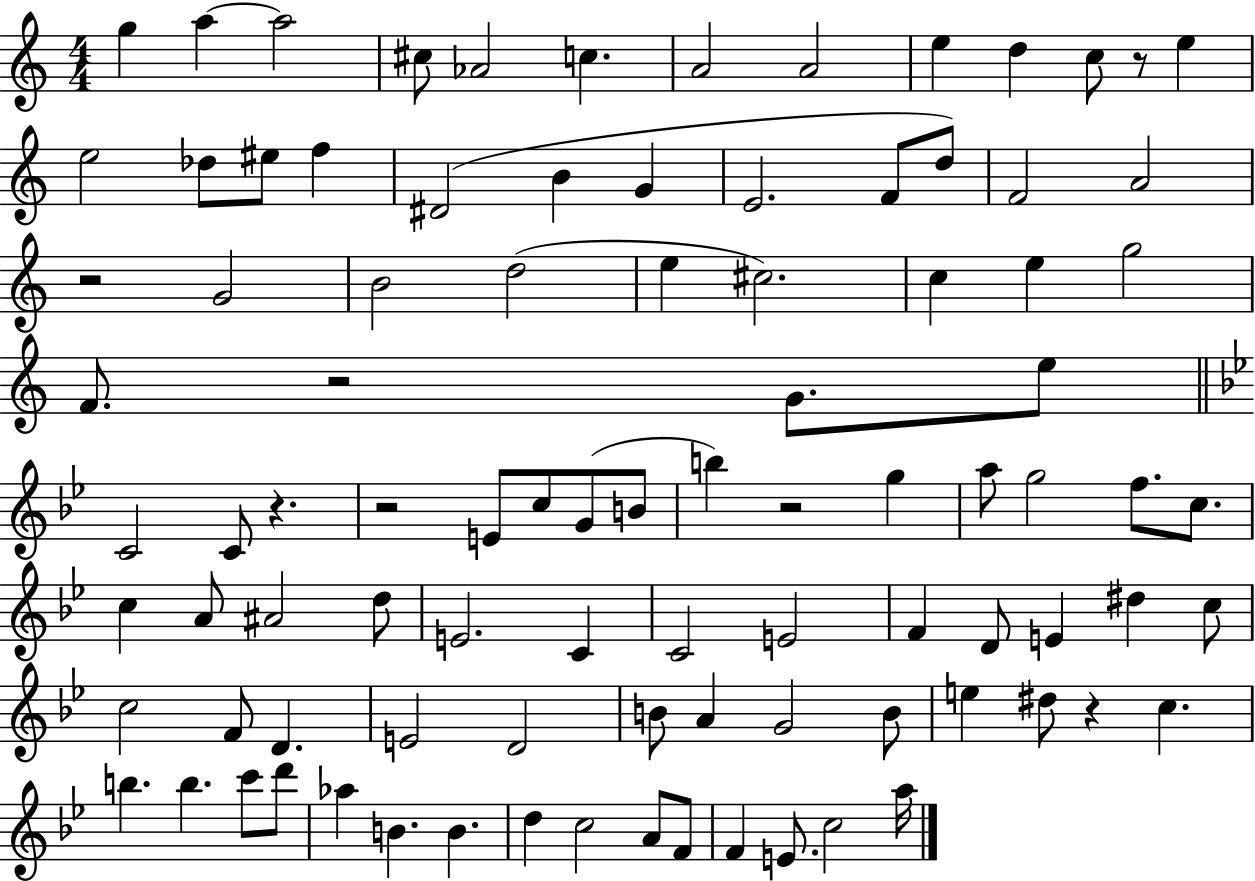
G5/q A5/q A5/h C#5/e Ab4/h C5/q. A4/h A4/h E5/q D5/q C5/e R/e E5/q E5/h Db5/e E#5/e F5/q D#4/h B4/q G4/q E4/h. F4/e D5/e F4/h A4/h R/h G4/h B4/h D5/h E5/q C#5/h. C5/q E5/q G5/h F4/e. R/h G4/e. E5/e C4/h C4/e R/q. R/h E4/e C5/e G4/e B4/e B5/q R/h G5/q A5/e G5/h F5/e. C5/e. C5/q A4/e A#4/h D5/e E4/h. C4/q C4/h E4/h F4/q D4/e E4/q D#5/q C5/e C5/h F4/e D4/q. E4/h D4/h B4/e A4/q G4/h B4/e E5/q D#5/e R/q C5/q. B5/q. B5/q. C6/e D6/e Ab5/q B4/q. B4/q. D5/q C5/h A4/e F4/e F4/q E4/e. C5/h A5/s